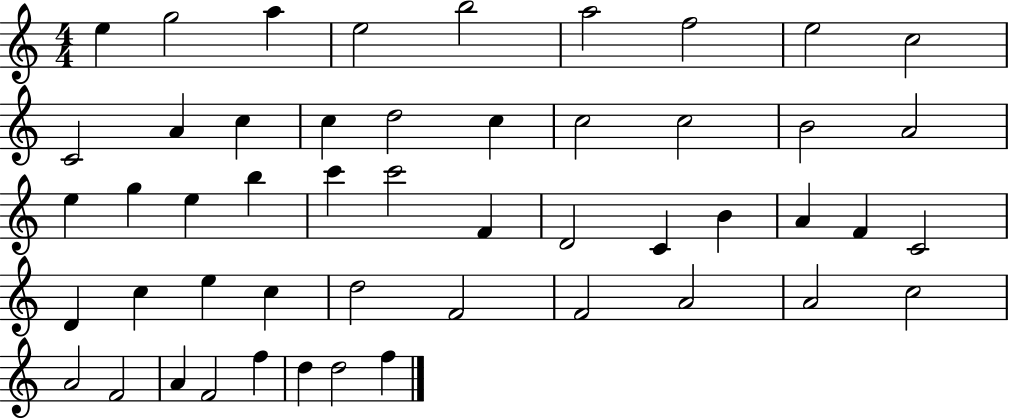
{
  \clef treble
  \numericTimeSignature
  \time 4/4
  \key c \major
  e''4 g''2 a''4 | e''2 b''2 | a''2 f''2 | e''2 c''2 | \break c'2 a'4 c''4 | c''4 d''2 c''4 | c''2 c''2 | b'2 a'2 | \break e''4 g''4 e''4 b''4 | c'''4 c'''2 f'4 | d'2 c'4 b'4 | a'4 f'4 c'2 | \break d'4 c''4 e''4 c''4 | d''2 f'2 | f'2 a'2 | a'2 c''2 | \break a'2 f'2 | a'4 f'2 f''4 | d''4 d''2 f''4 | \bar "|."
}